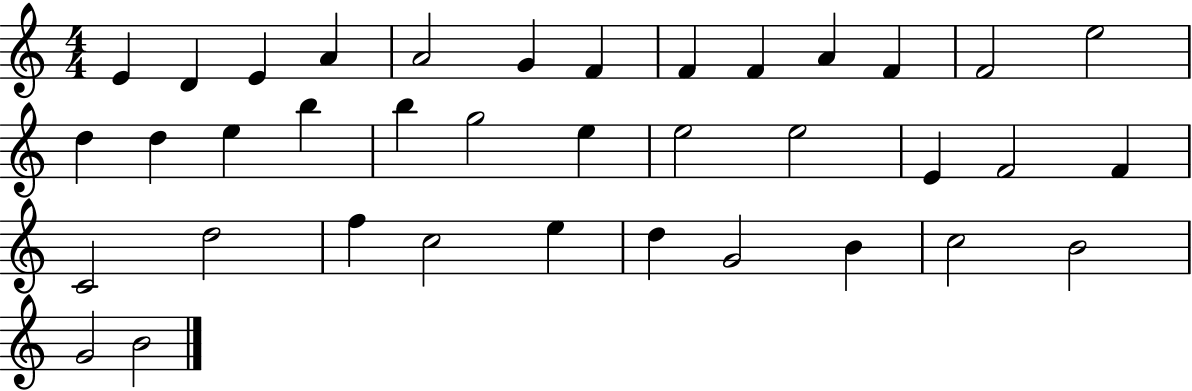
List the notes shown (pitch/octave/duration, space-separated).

E4/q D4/q E4/q A4/q A4/h G4/q F4/q F4/q F4/q A4/q F4/q F4/h E5/h D5/q D5/q E5/q B5/q B5/q G5/h E5/q E5/h E5/h E4/q F4/h F4/q C4/h D5/h F5/q C5/h E5/q D5/q G4/h B4/q C5/h B4/h G4/h B4/h